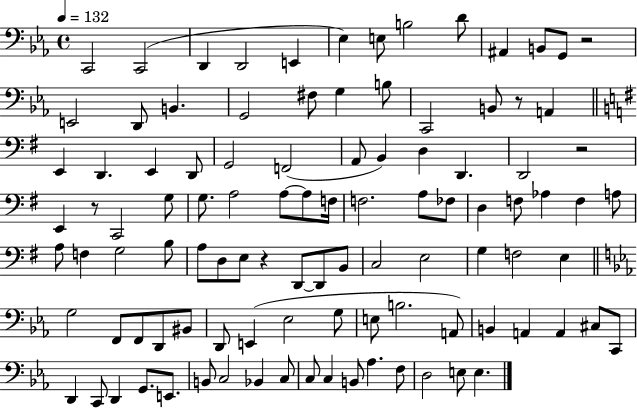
X:1
T:
M:C
L:1/8
Q:1/4=132
K:Eb clef=bass
C,,4 (C,,4 | D,,2 D,,4 =E,,2 | E,2) =E, =B,4 D | ^A,,2 =B,, G,, z4 |
=E,,4 D,, =B,,3 | G,,4 ^F, G,2 =B, | C,,4 =B,, z =A,,2 ||
K:G clef=bass
E,,2 D,,3 E,,2 D,, | G,,4 (=F,,4 | A,, B,,2) D,2 D,,3 | D,,4 z4 |
E,,2 z C,,4 G, | G,3/2 A,4 A,- A, =F,/2 | =F,6 A, _F, | D,2 =F, _A,2 =F,2 =A, |
A, =F,2 G,4 B, | A, D, E, z2 D,,- D,, B,, | C,4 E,4 | G,2 =F,4 E,2 ||
K:Eb clef=bass
G,4 F,, F,, D,, ^B,, | D,, (=E,,2 _E,4 G, | =E, =B,6 =A,,) | =B,,2 =A,,2 =A,,2 ^C, =C,, |
D,,2 C,, D,,2 G,,3/2 =E,,3/2 | =B,, C,4 _B,,2 C, | C, C,2 =B,, A,3 F, | D,4 =E, =E,3 |]